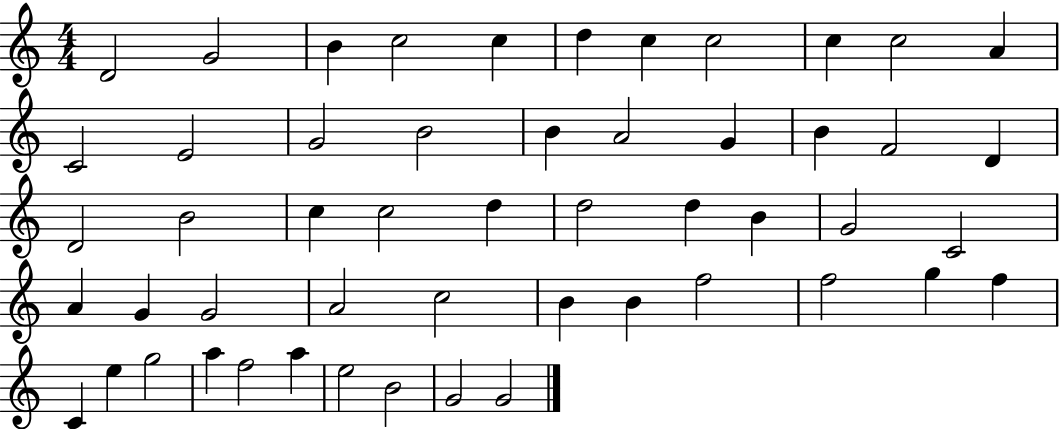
D4/h G4/h B4/q C5/h C5/q D5/q C5/q C5/h C5/q C5/h A4/q C4/h E4/h G4/h B4/h B4/q A4/h G4/q B4/q F4/h D4/q D4/h B4/h C5/q C5/h D5/q D5/h D5/q B4/q G4/h C4/h A4/q G4/q G4/h A4/h C5/h B4/q B4/q F5/h F5/h G5/q F5/q C4/q E5/q G5/h A5/q F5/h A5/q E5/h B4/h G4/h G4/h